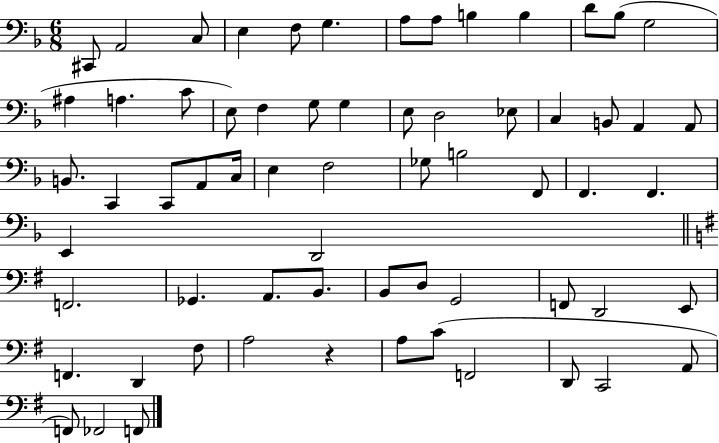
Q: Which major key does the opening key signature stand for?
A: F major